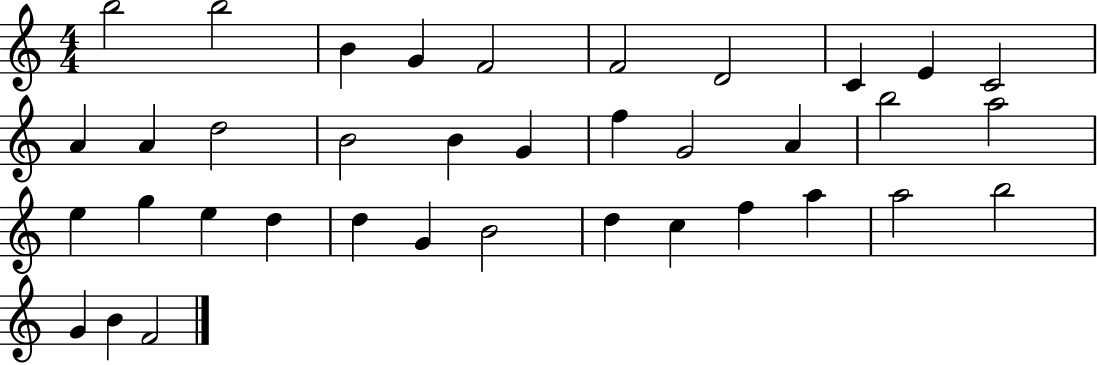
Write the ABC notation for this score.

X:1
T:
M:4/4
L:1/8
K:C
b4 b4 | B2 G2 F4 | F4 D4 | C2 E2 C4 |
A2 A2 d4 | B4 B2 G2 | f2 G4 A2 | b4 a4 |
e2 g2 e2 d2 | d2 G2 B4 | d2 c2 f2 a2 | a4 b4 |
G2 B2 F4 |]